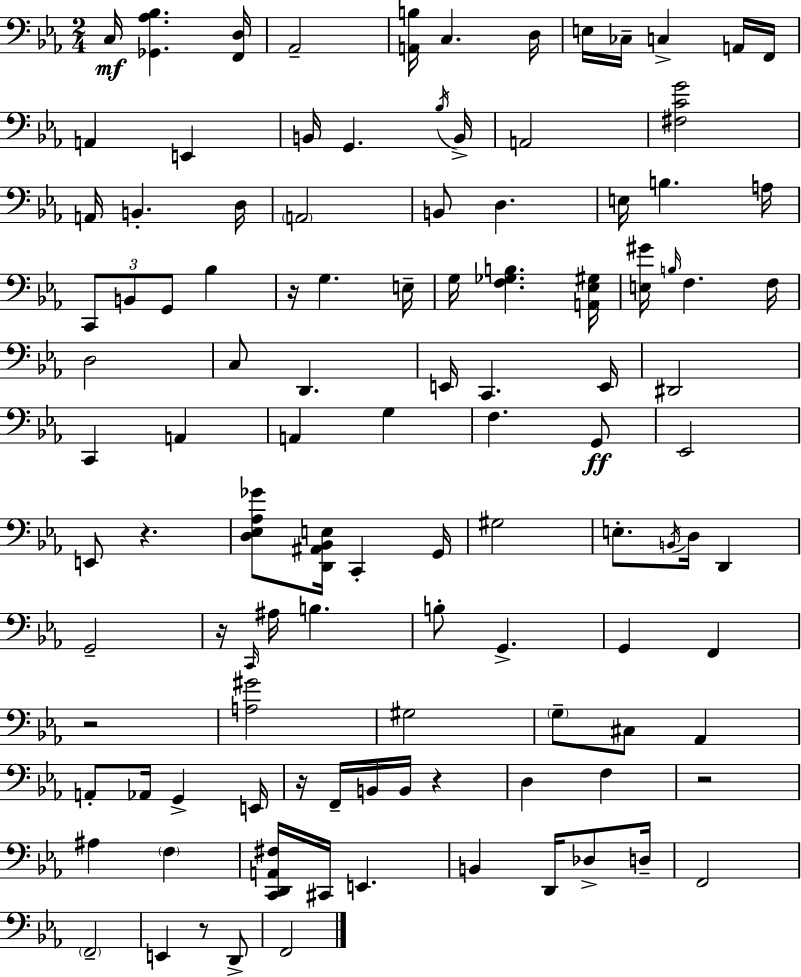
C3/s [Gb2,Ab3,Bb3]/q. [F2,D3]/s Ab2/h [A2,B3]/s C3/q. D3/s E3/s Cb3/s C3/q A2/s F2/s A2/q E2/q B2/s G2/q. {Bb3/s} B2/s A2/h [F#3,C4,G4]/h A2/s B2/q. D3/s A2/h B2/e D3/q. E3/s B3/q. A3/s 3(C2/e B2/e G2/e) Bb3/q R/s G3/q. E3/s G3/s [F3,Gb3,B3]/q. [A2,Eb3,G#3]/s [E3,G#4]/s {B3/s} F3/q. F3/s D3/h C3/e D2/q. E2/s C2/q. E2/s D#2/h C2/q A2/q A2/q G3/q F3/q. G2/e Eb2/h E2/e R/q. [D3,Eb3,Ab3,Gb4]/e [D2,A#2,Bb2,E3]/s C2/q G2/s G#3/h E3/e. {B2/s} D3/s D2/q G2/h R/s {C2/s} A#3/s B3/q. B3/e G2/q. G2/q F2/q R/h [A3,G#4]/h G#3/h G3/e C#3/e Ab2/q A2/e Ab2/s G2/q E2/s R/s F2/s B2/s B2/s R/q D3/q F3/q R/h A#3/q F3/q [C2,D2,A2,F#3]/s C#2/s E2/q. B2/q D2/s Db3/e D3/s F2/h F2/h E2/q R/e D2/e F2/h